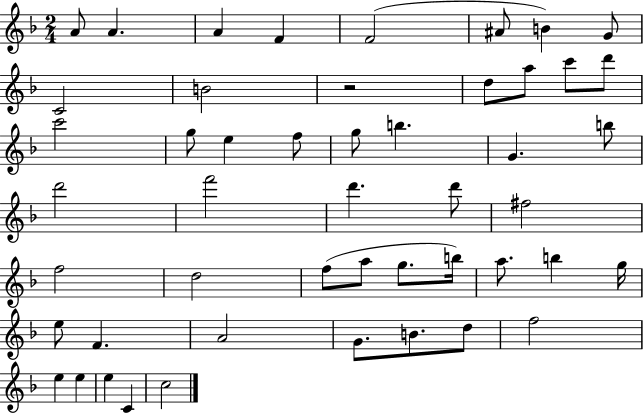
A4/e A4/q. A4/q F4/q F4/h A#4/e B4/q G4/e C4/h B4/h R/h D5/e A5/e C6/e D6/e C6/h G5/e E5/q F5/e G5/e B5/q. G4/q. B5/e D6/h F6/h D6/q. D6/e F#5/h F5/h D5/h F5/e A5/e G5/e. B5/s A5/e. B5/q G5/s E5/e F4/q. A4/h G4/e. B4/e. D5/e F5/h E5/q E5/q E5/q C4/q C5/h